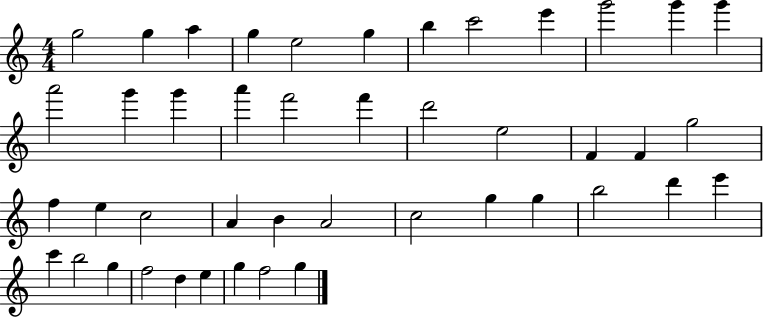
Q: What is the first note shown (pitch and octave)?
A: G5